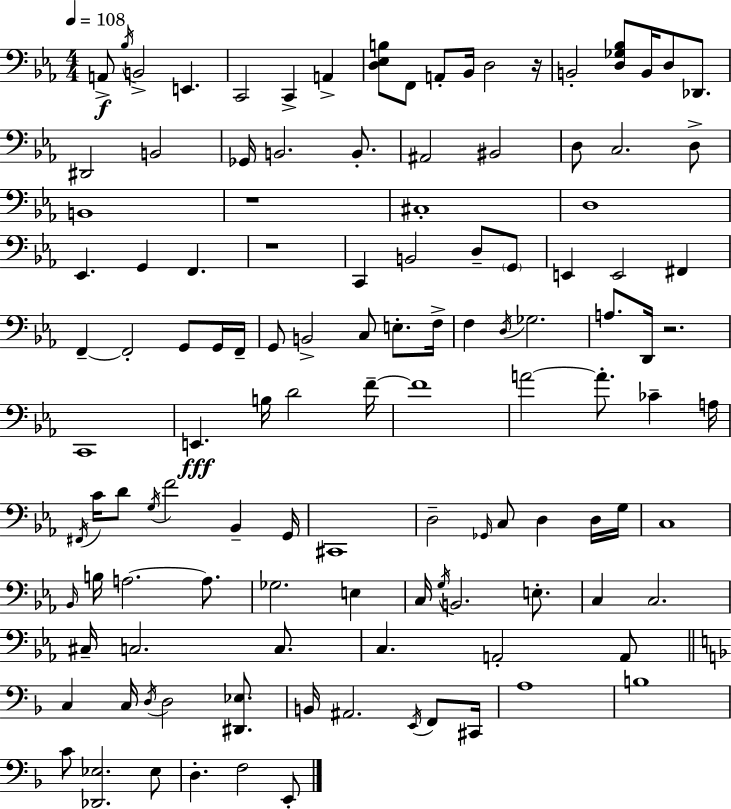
X:1
T:
M:4/4
L:1/8
Q:1/4=108
K:Cm clef=bass
!f!!accent!=A,, {/B,/2} !accent!=B,,4 =E,,3 | C,,4 !accent!C,,2 !accent!=A,,2 | [D,E,=B,] F,, .=A,, _B,,/2 D,4 z/2 | .=B,,4 [D,_G,_B,] =B,,/2 D, _D,,3/2 |
^D,,4 =B,,4 | _G,,/2 =B,,6 .=B,,3/2 | ^A,,4 ^B,,4 | D, C,6 !accent!D, |
=B,,8 | z8 | .^C,8 | D,8 |
E,,3 G,,2 F,,3 | z8 | C,,2 =B,,4 !tenuto!D, G,, | =E,,2 =E,,4 ^F,,2 |
!tenuto!F,,2- .F,,4 G,, G,,/2 !tenuto!F,,/2 | G,, !accent!=B,,4 C, .=E,3/2 !accent!F,/2 | F,2 {/D,/2} _G,6 | =A,3/2 D,,/2 z6 |
C,,8 | !fff!=E,,3 =B,/2 D4 !tenuto!F/2- | F8 | =A4- .=A3/2 !tenuto!_C2 =A,/2 |
{/^F,,/2} C/2 D {/G,/2} =F4 !tenuto!B,,2 G,,/2 | ^C,,8 | !tenuto!D,4 {_G,,/2} C, D,2 D,/2 =G,/2 | C,8 |
{B,,/2} =B,/2 =A,6- =A,3/2 | _G,6 =E,2 | C,/2 {/G,/2} =B,,6 .=E,3/2 | C,2 C,6 |
!tenuto!^C,/2 =C,6 =C,3/2 | C,3 .=A,,4 =A,, ||
K:F clef=bass
C,2 C,/2 {/D,/2} D,4 [^D,,_E,]3/2 | =B,,/2 ^A,,6 {/E,,/2} F,, ^C,,/2 | A,8 | =B,8 |
C [_D,,_E,]6 _E, | .D,3 F,4 .E,, |]